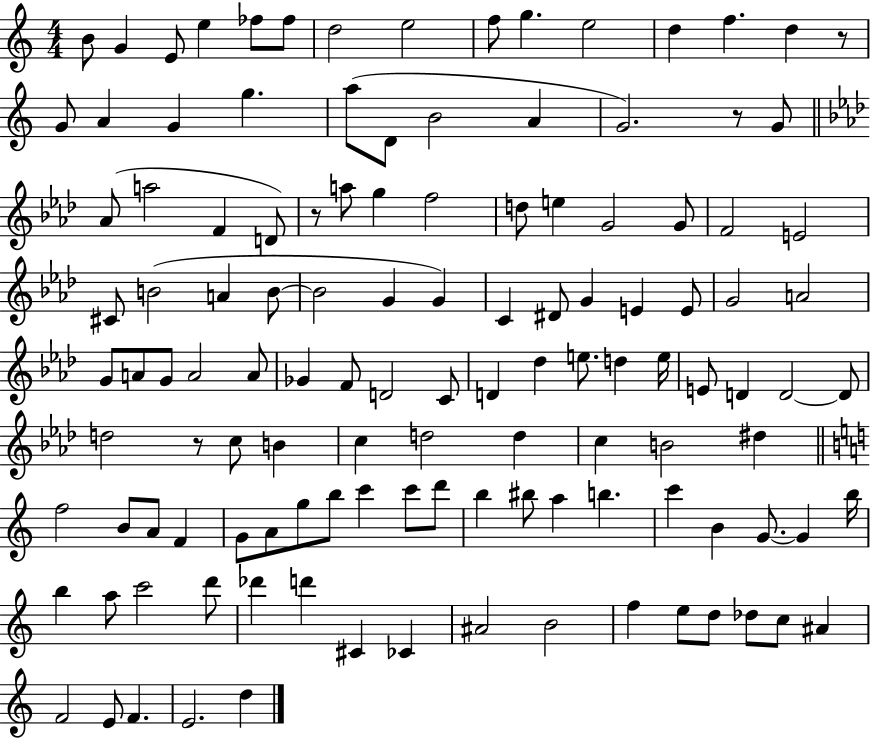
X:1
T:
M:4/4
L:1/8
K:C
B G2 E e2 _f _f | d4 e4 | f g3 e4 | d2 f3 d2 z |
G A2 G2 g3 | (a D B4 A2 | G6) z G ||
K:Fm
(A =a4 F2 =D) | z =a g2 f4 | =d =e2 G4 G | F4 =E4 |
^C (=B4 =A2 =B- | =B4 G2 G2) | C2 ^D G2 =E2 =E | G4 =A4 |
G =A G =A4 =A | _G2 F =D4 C | =D2 _d2 =e3/2 =d2 =e/2 | =E =D2 =D4- =D |
=d4 z c =B2 | c2 =d4 =d2 | c2 =B4 ^d2 ||
K:C
f4 B A F2 | G A g b c'2 c' d' | b2 ^b a2 =b3 | c'2 B2 G3/2- G2 b/2 |
b2 a c'4 d' | _d'2 =d'2 ^C2 _C2 | ^A4 B4 | f2 e d _d c ^A2 |
F4 E F3 | E6 d2 |]